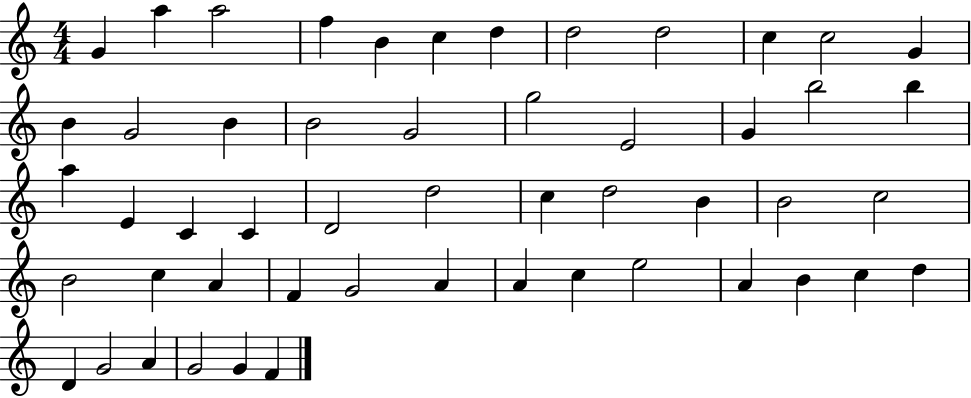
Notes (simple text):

G4/q A5/q A5/h F5/q B4/q C5/q D5/q D5/h D5/h C5/q C5/h G4/q B4/q G4/h B4/q B4/h G4/h G5/h E4/h G4/q B5/h B5/q A5/q E4/q C4/q C4/q D4/h D5/h C5/q D5/h B4/q B4/h C5/h B4/h C5/q A4/q F4/q G4/h A4/q A4/q C5/q E5/h A4/q B4/q C5/q D5/q D4/q G4/h A4/q G4/h G4/q F4/q